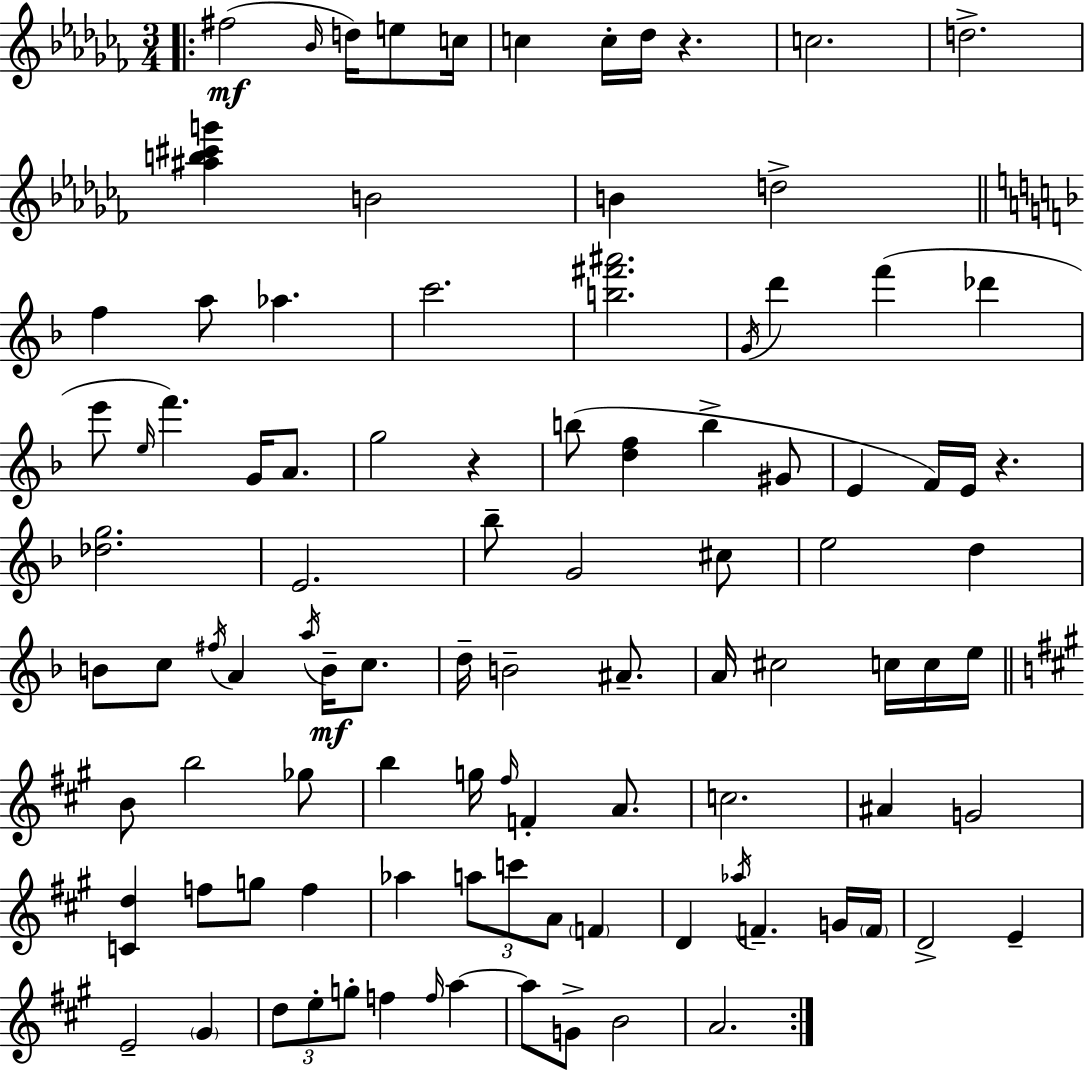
{
  \clef treble
  \numericTimeSignature
  \time 3/4
  \key aes \minor
  \repeat volta 2 { \bar ".|:" fis''2(\mf \grace { bes'16 } d''16) e''8 c''16 | c''4 c''16-. des''16 r4. | c''2. | d''2.-> | \break <ais'' b'' cis''' g'''>4 b'2 | b'4 d''2-> | \bar "||" \break \key d \minor f''4 a''8 aes''4. | c'''2. | <b'' fis''' ais'''>2. | \acciaccatura { g'16 } d'''4 f'''4( des'''4 | \break e'''8 \grace { e''16 } f'''4.) g'16 a'8. | g''2 r4 | b''8( <d'' f''>4 b''4-> gis'8 | e'4 f'16) e'16 r4. | \break <des'' g''>2. | e'2. | bes''8-- g'2 cis''8 | e''2 d''4 | \break b'8 c''8 \acciaccatura { fis''16 } a'4 \acciaccatura { a''16 }\mf b'16-- c''8. | d''16-- b'2-- ais'8.-- | a'16 cis''2 c''16 c''16 e''16 | \bar "||" \break \key a \major b'8 b''2 ges''8 | b''4 g''16 \grace { fis''16 } f'4-. a'8. | c''2. | ais'4 g'2 | \break <c' d''>4 f''8 g''8 f''4 | aes''4 \tuplet 3/2 { a''8 c'''8 a'8 } \parenthesize f'4 | d'4 \acciaccatura { aes''16 } f'4.-- g'16 \parenthesize f'16 | d'2-> e'4-- | \break e'2-- \parenthesize gis'4 | \tuplet 3/2 { d''8 e''8-. g''8-. } f''4 \grace { f''16 } a''4~ | a''8 g'8-> b'2 | a'2. | \break }
}